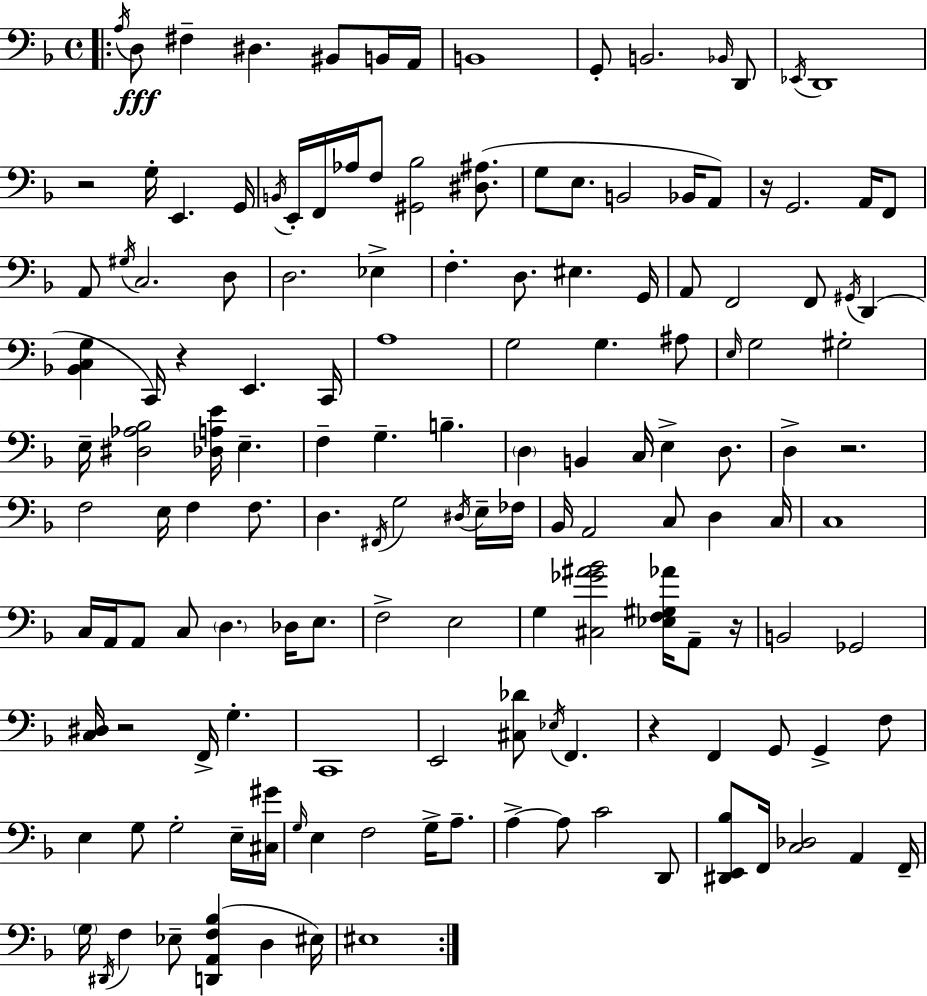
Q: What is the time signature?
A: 4/4